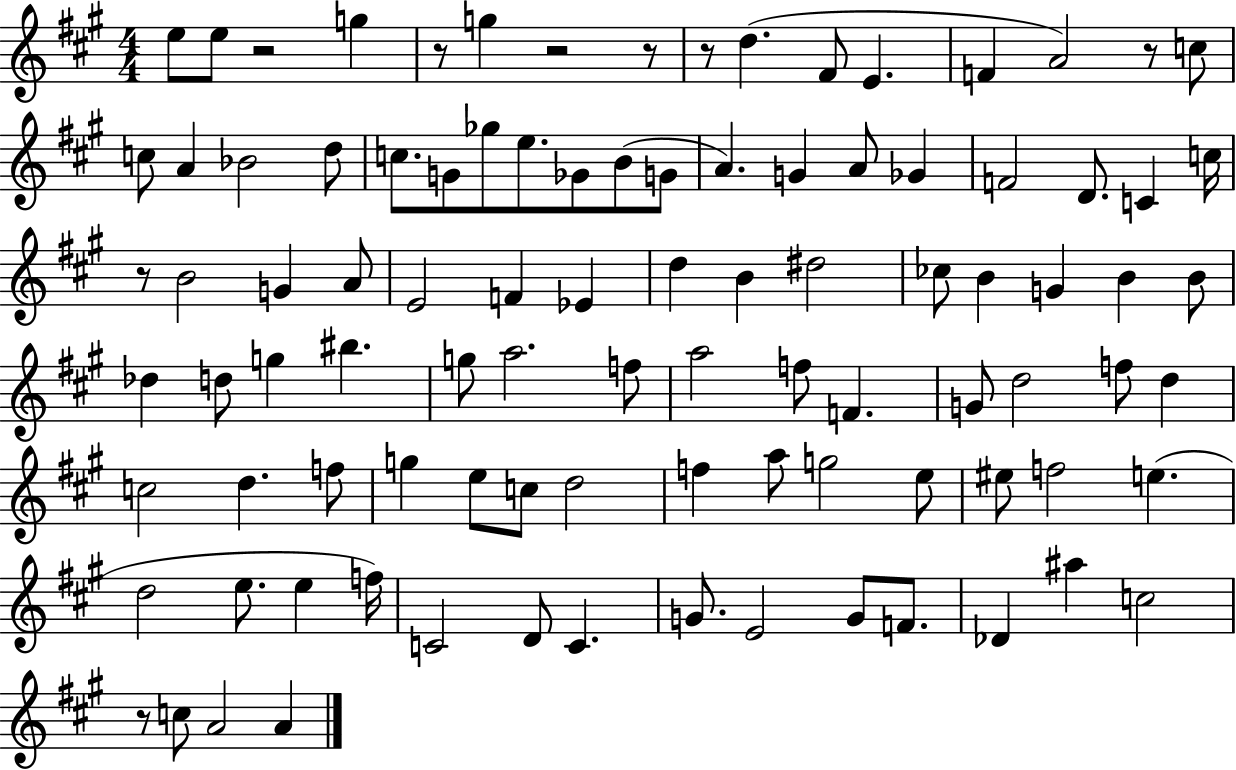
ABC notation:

X:1
T:
M:4/4
L:1/8
K:A
e e z4 =g2 | z =g2 z4 z | z (d3 F E3 | =F2 A4) z =c |
=c A2 _B4 d | =c3/2 =G _g e3/2 _G (B =G | A3) =G2 A _G2 | =F4 D3/2 =C2 =c/2 |
z B4 =G2 A | E4 =F2 _E2 | d2 B2 ^d4 | _c B2 =G2 B2 B |
_d2 =d =g2 ^b3 | =g a6 =f | a4 =f =F3 | =G d4 =f d2 |
=c4 d3 =f | =g2 e =c d4 | =f2 a =g4 e | ^e =f4 (=e3 |
d4 e3/2 e2 =f/2) | =C4 D =C3 | =G3/2 E4 =G =F3/2 | _D2 ^a2 =c4 |
z =c A4 A2 |]